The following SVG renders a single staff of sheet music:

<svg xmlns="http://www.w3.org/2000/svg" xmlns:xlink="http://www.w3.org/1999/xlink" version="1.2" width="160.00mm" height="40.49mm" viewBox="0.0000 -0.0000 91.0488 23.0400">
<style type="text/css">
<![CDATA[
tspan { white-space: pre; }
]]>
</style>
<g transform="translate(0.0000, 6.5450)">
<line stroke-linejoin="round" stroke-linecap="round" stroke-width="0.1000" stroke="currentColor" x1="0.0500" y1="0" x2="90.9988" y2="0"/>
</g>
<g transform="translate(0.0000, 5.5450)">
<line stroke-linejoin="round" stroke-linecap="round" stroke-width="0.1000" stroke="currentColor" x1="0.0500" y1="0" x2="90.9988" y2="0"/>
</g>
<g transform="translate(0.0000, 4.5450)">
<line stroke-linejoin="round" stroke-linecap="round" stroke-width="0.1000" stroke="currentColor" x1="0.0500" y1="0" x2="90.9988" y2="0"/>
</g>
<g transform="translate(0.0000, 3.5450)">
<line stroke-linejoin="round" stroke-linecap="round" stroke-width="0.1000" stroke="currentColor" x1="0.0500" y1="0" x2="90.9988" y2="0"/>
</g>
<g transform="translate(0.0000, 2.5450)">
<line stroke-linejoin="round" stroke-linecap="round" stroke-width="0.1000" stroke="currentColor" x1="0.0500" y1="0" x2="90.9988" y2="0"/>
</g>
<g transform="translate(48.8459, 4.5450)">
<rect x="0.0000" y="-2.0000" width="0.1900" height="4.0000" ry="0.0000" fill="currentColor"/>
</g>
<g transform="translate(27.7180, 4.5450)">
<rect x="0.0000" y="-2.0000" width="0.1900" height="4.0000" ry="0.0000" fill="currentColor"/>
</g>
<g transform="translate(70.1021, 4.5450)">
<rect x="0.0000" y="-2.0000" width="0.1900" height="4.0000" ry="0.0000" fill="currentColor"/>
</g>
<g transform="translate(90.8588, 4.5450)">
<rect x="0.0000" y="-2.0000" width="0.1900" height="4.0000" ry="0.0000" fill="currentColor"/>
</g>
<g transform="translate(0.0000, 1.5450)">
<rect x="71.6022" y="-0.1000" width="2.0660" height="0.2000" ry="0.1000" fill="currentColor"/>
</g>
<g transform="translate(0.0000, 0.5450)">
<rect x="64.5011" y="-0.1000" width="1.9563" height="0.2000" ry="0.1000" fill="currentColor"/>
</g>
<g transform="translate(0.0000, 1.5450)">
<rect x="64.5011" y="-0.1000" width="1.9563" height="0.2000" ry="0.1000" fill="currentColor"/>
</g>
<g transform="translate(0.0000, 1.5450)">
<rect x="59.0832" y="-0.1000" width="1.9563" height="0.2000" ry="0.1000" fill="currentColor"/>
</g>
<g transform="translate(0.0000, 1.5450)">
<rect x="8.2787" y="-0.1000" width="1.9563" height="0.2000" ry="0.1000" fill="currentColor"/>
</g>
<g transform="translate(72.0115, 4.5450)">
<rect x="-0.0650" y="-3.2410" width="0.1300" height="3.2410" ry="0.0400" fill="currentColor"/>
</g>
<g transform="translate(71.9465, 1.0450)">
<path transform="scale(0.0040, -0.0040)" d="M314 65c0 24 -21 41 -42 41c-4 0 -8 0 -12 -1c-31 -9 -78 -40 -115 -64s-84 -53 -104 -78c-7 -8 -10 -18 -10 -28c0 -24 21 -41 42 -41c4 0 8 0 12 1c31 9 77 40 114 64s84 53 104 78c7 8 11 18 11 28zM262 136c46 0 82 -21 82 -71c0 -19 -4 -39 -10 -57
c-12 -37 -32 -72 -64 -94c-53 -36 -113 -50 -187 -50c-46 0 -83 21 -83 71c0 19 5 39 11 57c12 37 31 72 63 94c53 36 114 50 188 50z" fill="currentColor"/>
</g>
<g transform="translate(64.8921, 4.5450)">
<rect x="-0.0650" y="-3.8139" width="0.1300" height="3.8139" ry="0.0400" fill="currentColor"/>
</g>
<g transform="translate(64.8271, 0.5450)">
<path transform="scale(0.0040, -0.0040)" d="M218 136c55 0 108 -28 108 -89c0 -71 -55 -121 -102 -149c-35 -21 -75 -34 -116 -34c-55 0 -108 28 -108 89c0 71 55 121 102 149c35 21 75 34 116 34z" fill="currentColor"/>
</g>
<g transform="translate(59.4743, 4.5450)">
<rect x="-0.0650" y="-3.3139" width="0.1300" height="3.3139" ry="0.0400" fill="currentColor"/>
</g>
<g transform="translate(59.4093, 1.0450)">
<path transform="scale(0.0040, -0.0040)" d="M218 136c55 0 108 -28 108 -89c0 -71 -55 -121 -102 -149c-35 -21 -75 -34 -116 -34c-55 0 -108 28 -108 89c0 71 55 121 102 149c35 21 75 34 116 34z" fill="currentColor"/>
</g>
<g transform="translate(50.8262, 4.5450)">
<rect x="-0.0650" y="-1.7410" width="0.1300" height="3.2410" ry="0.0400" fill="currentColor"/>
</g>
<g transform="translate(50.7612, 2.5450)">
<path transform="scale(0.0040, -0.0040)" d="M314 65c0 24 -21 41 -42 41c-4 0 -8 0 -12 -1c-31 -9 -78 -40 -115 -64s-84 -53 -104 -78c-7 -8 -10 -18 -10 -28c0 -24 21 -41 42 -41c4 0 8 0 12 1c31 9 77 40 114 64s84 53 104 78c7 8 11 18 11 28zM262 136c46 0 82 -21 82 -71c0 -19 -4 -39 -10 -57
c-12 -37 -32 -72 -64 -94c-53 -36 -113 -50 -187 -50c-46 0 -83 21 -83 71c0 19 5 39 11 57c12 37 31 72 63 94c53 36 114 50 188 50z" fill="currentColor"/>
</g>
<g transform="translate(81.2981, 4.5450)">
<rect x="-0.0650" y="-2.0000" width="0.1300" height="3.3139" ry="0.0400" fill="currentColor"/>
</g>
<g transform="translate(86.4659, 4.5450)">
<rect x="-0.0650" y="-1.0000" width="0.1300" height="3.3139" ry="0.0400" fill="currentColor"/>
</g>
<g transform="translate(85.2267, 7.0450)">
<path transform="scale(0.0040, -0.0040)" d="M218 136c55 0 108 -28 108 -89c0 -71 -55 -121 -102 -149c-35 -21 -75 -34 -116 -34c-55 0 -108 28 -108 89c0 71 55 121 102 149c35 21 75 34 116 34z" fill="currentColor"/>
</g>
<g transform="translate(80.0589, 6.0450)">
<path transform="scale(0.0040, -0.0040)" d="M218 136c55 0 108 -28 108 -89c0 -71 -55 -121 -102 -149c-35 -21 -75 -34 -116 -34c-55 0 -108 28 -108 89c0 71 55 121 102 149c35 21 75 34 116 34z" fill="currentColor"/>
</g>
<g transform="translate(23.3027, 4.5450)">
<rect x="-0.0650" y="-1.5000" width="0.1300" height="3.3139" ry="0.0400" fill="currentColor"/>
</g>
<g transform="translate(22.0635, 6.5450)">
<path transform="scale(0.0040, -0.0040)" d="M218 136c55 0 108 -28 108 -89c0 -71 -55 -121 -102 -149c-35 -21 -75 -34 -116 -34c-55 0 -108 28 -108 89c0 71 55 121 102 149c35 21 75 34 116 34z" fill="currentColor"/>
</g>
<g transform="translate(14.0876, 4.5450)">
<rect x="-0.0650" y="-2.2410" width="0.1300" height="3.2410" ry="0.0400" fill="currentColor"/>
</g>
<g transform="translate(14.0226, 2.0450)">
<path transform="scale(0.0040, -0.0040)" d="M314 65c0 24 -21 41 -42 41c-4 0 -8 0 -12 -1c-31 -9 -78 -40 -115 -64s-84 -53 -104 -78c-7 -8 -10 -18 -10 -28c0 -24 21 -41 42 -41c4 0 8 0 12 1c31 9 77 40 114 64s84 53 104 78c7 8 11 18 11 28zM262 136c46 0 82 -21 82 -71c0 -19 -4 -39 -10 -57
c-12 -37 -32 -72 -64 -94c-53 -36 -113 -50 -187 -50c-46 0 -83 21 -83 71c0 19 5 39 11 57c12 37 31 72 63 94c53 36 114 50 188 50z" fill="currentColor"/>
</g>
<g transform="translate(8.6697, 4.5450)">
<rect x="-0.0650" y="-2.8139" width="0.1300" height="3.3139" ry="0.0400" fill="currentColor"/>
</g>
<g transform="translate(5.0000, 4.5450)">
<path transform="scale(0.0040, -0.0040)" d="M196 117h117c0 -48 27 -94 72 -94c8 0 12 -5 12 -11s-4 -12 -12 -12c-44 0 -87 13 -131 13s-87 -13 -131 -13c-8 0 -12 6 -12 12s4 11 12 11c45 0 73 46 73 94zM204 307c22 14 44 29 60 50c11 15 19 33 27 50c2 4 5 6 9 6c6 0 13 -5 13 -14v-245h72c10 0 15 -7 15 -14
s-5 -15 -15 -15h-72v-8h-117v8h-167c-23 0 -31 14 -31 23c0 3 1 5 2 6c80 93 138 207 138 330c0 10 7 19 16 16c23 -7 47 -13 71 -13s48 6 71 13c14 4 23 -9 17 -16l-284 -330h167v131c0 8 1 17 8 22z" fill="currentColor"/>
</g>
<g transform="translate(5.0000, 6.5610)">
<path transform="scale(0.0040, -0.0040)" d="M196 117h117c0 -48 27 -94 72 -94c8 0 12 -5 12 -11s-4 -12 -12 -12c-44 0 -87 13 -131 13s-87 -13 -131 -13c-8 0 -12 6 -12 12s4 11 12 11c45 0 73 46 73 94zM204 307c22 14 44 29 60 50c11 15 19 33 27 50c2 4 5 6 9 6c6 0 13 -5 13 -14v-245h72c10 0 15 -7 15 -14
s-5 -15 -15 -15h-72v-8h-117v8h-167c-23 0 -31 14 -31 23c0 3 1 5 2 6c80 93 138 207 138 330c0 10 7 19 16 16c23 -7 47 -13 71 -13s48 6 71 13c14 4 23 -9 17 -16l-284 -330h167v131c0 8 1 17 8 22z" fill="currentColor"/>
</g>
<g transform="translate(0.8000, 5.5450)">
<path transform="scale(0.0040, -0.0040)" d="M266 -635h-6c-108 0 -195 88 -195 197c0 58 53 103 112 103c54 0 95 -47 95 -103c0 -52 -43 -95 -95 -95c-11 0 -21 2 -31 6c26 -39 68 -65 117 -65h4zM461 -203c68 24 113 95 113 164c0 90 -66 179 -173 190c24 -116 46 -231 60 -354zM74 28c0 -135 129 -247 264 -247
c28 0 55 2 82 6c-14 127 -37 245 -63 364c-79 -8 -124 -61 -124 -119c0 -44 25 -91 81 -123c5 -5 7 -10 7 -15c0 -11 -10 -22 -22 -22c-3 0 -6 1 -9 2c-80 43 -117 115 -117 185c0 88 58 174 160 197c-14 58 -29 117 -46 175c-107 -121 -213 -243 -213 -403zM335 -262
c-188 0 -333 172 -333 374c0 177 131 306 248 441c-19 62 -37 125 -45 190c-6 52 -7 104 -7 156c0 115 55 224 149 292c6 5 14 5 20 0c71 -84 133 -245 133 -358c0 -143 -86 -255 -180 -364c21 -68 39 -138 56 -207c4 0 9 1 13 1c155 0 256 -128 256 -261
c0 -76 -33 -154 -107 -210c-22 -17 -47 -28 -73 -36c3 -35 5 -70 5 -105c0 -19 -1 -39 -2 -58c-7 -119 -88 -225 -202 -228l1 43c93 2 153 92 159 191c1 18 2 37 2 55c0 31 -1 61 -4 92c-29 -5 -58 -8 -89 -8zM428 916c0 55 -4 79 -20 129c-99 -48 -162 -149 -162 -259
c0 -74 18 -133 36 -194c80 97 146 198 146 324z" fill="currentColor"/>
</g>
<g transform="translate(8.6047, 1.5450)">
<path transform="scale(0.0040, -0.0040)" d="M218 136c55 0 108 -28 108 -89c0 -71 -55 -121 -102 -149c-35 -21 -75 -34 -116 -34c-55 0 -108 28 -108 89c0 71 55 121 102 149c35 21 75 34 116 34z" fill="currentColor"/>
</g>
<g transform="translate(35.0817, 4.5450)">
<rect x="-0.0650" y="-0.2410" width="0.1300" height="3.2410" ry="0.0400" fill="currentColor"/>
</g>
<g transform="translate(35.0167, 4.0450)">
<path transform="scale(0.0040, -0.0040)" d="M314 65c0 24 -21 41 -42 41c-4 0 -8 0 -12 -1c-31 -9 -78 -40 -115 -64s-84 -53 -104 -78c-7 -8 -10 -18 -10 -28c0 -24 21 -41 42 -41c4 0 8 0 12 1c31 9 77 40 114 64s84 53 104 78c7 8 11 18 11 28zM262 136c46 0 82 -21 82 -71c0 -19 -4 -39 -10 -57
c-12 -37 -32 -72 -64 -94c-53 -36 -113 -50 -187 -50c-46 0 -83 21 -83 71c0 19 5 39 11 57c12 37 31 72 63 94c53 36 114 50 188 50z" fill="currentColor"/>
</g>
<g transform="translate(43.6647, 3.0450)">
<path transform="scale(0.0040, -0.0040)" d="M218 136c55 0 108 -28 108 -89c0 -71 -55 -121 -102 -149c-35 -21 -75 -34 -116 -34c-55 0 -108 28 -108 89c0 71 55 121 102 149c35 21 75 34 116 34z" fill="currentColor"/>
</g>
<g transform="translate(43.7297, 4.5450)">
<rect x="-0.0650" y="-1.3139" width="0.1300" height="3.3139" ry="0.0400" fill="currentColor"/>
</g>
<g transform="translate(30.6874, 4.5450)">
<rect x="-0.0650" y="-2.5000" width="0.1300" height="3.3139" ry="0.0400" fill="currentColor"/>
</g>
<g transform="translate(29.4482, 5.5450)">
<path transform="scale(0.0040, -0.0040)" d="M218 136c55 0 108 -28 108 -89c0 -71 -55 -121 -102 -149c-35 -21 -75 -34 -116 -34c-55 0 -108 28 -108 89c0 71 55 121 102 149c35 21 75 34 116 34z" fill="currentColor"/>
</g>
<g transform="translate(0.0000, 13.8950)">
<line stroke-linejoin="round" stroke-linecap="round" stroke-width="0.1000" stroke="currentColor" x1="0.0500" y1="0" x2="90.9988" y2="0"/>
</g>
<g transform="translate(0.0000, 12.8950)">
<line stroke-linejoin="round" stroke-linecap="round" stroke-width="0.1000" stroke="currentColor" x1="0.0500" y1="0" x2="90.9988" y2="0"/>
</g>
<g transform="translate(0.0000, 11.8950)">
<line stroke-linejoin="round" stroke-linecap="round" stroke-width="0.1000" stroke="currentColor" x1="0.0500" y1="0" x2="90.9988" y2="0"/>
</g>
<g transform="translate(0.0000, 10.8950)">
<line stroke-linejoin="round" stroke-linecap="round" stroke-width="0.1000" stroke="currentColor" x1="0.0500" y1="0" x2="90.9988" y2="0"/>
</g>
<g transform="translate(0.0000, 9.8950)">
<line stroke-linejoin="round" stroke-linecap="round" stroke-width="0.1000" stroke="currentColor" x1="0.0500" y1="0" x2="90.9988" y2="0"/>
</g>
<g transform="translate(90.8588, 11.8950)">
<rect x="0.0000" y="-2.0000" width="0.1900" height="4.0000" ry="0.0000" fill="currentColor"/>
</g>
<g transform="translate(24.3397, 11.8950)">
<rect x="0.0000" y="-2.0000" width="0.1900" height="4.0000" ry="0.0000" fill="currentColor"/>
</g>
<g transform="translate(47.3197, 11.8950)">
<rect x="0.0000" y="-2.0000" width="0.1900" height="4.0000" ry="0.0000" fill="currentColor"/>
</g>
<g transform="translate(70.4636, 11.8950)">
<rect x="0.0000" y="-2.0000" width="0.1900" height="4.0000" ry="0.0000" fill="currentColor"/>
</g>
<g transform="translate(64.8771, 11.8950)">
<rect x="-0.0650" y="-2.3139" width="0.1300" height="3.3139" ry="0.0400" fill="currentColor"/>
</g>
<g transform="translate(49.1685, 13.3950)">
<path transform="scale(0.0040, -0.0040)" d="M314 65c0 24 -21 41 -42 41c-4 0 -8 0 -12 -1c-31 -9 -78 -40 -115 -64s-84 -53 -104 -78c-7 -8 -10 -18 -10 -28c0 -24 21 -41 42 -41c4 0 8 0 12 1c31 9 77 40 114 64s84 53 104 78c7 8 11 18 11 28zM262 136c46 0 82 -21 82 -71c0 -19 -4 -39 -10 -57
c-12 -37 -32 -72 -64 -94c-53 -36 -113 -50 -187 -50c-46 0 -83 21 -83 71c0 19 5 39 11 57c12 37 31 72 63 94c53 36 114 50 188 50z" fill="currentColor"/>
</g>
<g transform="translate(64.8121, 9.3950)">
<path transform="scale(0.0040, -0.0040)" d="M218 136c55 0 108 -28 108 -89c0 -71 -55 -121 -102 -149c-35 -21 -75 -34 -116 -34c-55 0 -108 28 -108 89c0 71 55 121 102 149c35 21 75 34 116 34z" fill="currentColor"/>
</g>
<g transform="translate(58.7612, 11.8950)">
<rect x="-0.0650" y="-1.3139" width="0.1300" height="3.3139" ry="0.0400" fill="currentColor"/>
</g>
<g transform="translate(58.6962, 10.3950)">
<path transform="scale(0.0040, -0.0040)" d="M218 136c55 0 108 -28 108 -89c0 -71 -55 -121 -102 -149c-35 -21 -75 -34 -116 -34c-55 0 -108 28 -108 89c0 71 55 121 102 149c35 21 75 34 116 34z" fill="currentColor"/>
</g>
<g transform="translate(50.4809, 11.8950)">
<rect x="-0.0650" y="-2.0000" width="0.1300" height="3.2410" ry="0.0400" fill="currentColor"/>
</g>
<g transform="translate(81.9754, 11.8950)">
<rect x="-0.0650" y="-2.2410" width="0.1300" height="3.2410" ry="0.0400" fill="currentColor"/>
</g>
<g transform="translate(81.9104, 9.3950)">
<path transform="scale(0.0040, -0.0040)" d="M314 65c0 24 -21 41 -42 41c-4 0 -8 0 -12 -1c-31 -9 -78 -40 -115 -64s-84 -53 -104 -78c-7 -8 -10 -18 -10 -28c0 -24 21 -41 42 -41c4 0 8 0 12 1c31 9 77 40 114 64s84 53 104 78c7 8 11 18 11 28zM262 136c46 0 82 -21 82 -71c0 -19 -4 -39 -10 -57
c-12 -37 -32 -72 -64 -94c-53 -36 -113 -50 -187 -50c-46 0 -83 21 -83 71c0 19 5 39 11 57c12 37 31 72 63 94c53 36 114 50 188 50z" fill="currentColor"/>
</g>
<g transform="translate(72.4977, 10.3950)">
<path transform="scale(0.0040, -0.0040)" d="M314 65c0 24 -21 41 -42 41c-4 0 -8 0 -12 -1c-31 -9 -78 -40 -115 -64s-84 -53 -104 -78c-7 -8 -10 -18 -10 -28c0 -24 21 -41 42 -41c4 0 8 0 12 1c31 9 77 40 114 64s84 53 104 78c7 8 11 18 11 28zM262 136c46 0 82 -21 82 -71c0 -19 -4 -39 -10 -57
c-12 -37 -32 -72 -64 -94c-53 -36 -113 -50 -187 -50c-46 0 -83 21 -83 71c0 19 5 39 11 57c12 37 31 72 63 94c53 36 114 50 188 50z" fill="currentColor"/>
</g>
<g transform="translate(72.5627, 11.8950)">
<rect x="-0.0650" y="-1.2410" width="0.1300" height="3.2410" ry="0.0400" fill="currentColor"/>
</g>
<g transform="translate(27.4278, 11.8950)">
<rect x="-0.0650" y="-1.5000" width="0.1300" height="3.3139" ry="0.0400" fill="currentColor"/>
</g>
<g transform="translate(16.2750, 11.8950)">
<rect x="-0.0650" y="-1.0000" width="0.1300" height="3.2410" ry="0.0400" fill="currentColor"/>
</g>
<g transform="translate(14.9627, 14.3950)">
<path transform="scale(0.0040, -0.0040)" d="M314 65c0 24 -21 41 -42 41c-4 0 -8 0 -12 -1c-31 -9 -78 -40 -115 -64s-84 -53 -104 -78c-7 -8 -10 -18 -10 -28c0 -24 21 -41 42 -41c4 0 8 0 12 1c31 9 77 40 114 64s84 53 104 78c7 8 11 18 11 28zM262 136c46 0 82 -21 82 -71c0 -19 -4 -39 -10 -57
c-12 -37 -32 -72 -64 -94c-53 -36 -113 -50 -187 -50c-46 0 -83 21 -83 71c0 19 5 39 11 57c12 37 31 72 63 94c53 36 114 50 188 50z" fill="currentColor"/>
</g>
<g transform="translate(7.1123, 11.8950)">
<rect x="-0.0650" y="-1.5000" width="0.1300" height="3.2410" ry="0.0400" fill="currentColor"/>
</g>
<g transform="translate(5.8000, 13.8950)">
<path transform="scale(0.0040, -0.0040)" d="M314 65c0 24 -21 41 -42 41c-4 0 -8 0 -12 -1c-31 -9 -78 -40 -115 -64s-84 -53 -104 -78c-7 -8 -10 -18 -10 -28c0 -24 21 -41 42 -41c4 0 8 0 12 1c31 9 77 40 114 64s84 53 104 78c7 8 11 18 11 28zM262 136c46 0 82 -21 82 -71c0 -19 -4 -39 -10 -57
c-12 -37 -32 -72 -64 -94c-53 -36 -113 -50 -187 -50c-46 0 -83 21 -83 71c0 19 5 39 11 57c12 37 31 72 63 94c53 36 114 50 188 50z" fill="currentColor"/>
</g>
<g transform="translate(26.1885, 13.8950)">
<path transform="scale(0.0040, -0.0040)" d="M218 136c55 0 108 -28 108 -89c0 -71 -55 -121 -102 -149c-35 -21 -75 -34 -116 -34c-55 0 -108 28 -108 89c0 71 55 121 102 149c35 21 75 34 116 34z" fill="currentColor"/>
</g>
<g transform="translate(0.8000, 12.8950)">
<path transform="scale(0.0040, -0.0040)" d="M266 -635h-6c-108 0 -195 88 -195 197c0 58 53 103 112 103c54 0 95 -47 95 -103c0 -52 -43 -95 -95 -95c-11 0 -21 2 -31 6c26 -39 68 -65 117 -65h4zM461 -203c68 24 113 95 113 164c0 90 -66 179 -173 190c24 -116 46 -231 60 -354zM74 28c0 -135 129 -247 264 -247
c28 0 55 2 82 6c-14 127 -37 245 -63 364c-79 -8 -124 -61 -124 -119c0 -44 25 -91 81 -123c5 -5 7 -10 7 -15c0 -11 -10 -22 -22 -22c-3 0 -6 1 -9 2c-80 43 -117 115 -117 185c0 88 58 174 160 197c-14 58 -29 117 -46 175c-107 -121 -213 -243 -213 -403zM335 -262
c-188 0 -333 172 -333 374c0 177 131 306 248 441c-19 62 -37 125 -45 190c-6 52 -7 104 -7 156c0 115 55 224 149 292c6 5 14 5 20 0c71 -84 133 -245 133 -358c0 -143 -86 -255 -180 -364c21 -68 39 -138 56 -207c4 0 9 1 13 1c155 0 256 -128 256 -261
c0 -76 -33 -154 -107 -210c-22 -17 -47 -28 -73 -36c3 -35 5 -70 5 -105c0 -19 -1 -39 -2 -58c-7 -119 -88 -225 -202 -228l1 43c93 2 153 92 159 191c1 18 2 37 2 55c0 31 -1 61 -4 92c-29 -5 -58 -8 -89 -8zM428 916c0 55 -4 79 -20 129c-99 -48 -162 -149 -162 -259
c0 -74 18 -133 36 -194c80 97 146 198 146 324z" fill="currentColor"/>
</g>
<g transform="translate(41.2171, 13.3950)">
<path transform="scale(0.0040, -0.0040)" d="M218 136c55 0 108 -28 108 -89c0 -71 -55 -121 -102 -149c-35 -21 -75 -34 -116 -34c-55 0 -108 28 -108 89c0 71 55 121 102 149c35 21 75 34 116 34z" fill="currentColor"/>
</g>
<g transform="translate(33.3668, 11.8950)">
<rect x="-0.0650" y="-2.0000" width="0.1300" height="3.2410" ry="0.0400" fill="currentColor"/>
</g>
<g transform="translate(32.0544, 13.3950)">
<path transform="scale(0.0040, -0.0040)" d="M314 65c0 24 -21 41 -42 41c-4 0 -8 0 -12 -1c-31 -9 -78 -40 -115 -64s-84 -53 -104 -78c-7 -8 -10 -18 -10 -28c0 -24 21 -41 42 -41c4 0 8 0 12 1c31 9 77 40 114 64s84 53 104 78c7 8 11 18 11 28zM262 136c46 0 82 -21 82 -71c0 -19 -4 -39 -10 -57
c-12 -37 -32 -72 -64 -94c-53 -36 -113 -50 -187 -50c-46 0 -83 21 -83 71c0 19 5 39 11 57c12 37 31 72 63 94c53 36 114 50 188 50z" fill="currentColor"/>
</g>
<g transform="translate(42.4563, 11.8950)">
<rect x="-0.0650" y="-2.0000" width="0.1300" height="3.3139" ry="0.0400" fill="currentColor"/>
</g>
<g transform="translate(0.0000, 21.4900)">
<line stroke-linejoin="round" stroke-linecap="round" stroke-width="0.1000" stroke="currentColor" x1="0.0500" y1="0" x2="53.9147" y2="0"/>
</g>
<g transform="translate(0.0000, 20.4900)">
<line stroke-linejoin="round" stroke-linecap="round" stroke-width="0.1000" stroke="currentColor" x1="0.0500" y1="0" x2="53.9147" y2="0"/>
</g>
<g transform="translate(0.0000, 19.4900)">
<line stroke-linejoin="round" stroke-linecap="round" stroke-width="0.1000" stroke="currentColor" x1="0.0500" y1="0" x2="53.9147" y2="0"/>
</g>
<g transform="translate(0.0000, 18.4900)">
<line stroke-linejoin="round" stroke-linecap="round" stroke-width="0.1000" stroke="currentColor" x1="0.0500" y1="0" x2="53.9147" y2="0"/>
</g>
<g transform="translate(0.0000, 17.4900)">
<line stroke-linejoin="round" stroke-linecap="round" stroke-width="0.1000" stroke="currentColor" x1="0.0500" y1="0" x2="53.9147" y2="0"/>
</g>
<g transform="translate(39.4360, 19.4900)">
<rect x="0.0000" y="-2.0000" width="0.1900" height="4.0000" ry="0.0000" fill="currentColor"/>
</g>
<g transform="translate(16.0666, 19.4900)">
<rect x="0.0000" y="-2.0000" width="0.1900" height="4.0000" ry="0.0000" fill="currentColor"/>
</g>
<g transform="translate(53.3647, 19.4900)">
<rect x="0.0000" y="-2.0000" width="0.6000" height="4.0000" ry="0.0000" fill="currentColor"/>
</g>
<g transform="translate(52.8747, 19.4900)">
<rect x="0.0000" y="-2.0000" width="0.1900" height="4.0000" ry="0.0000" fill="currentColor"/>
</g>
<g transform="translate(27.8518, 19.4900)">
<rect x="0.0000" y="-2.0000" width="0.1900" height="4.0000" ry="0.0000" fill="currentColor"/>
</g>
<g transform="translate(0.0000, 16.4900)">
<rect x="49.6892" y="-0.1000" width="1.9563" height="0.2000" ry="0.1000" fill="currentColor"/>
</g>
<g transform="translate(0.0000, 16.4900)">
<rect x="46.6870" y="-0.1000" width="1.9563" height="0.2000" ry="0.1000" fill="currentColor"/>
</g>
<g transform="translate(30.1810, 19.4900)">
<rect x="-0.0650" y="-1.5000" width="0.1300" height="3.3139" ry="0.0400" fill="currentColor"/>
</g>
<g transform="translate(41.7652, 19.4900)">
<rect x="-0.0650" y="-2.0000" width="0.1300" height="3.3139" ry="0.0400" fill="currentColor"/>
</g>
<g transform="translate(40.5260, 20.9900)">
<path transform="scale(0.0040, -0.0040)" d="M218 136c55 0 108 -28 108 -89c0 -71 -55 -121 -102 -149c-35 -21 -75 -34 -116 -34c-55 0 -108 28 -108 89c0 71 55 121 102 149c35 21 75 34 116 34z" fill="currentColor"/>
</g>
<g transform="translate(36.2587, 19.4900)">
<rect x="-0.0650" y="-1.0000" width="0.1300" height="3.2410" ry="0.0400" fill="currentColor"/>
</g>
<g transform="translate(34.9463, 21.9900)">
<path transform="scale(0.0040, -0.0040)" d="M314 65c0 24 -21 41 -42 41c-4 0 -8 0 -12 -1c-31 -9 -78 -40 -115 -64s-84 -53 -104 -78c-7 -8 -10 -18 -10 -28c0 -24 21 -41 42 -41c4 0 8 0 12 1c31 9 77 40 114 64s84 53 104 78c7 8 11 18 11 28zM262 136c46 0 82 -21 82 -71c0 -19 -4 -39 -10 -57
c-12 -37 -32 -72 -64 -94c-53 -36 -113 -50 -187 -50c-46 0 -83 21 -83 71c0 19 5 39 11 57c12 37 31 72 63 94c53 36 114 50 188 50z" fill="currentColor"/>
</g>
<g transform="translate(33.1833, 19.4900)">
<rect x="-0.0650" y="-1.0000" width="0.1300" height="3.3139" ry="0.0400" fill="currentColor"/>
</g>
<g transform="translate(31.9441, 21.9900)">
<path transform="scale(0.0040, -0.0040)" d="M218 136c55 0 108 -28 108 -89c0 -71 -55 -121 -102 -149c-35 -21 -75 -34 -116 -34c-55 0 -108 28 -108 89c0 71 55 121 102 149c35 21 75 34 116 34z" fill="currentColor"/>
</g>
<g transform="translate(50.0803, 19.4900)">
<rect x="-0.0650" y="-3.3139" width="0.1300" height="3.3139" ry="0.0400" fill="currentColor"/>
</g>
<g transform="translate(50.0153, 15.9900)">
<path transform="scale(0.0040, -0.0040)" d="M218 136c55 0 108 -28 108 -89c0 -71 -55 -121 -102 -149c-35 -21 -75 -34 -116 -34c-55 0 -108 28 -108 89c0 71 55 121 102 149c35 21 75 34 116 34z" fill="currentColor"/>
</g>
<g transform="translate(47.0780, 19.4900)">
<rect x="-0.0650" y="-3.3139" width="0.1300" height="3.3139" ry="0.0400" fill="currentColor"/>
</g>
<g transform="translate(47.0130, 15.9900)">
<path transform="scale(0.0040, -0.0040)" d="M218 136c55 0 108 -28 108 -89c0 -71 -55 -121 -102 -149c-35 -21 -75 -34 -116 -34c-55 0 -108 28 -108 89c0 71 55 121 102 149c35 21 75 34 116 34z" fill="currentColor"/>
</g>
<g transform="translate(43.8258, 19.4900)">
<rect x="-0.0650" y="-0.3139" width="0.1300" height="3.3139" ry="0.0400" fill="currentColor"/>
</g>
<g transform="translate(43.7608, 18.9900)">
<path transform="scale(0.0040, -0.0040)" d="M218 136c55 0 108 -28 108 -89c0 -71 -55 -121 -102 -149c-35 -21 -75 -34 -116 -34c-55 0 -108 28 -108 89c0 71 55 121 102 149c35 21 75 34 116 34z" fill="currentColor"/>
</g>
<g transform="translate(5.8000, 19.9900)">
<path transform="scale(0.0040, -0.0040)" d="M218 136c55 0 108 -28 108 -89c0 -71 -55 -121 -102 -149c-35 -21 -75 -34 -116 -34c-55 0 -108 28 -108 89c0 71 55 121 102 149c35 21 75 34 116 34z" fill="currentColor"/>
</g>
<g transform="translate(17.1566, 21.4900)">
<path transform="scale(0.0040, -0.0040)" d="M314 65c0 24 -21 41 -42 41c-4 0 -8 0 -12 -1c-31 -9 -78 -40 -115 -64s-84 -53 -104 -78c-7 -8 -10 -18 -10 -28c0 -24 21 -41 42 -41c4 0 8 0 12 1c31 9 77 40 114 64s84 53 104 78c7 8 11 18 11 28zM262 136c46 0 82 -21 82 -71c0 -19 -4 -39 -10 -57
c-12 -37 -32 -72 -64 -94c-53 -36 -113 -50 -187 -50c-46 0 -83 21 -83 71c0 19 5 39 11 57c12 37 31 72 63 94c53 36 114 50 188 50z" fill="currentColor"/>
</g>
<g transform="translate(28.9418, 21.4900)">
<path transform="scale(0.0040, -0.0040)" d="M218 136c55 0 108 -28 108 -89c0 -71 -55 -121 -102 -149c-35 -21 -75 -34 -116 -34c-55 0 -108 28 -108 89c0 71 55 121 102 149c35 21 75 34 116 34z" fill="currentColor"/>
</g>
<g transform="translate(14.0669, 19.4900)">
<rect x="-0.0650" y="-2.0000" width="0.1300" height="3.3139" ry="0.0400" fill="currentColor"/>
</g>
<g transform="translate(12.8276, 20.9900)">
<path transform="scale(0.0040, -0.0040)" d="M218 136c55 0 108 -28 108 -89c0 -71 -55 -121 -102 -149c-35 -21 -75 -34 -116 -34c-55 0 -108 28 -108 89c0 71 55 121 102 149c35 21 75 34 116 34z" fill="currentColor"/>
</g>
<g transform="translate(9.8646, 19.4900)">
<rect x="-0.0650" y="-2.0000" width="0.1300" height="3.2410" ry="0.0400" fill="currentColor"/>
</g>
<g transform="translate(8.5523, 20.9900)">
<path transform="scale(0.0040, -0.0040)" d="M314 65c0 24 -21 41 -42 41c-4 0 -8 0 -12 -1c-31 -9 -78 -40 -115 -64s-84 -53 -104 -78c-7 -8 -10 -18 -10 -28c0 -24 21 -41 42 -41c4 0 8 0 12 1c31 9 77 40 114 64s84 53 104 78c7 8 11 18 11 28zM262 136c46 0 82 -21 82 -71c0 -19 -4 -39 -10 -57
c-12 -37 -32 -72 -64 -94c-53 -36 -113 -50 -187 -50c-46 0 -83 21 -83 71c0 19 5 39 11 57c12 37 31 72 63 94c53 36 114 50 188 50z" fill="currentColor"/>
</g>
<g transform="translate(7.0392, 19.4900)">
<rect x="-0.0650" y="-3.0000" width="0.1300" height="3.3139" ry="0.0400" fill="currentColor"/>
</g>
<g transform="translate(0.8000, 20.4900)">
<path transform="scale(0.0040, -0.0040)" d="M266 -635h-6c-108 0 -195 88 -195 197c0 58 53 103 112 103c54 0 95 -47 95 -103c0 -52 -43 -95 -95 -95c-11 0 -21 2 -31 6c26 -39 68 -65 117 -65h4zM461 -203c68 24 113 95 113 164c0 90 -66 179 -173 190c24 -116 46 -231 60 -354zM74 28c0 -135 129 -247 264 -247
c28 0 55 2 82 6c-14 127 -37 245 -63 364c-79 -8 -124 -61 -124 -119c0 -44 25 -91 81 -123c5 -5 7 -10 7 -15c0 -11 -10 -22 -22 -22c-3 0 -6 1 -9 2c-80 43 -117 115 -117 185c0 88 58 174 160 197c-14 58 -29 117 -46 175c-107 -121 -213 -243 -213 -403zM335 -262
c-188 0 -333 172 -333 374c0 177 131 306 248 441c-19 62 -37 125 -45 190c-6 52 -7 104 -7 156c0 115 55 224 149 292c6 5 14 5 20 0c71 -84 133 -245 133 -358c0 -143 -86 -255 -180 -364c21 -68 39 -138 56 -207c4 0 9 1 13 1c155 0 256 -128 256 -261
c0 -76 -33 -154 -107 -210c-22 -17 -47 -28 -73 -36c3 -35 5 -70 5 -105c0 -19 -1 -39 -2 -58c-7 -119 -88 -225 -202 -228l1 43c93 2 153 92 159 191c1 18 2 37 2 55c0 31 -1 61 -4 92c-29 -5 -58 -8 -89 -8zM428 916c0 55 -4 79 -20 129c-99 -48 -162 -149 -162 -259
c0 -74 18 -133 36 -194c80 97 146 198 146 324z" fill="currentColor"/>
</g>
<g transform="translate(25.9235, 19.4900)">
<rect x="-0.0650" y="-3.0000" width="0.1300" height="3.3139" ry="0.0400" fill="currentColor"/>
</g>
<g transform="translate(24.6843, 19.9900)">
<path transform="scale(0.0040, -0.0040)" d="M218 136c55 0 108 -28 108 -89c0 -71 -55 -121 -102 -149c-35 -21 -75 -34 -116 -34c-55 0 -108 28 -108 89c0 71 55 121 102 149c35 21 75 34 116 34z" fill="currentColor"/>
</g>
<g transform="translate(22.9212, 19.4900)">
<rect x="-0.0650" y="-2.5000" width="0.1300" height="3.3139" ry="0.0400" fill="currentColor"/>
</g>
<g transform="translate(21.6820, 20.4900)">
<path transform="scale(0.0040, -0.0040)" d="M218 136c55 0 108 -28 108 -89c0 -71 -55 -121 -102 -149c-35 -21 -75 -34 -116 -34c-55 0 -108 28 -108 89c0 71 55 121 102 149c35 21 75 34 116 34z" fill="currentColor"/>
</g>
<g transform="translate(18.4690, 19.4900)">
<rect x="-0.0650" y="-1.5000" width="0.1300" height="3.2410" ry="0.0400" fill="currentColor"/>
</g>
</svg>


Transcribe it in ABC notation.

X:1
T:
M:4/4
L:1/8
K:C
a2 g4 E2 | G2 c4 e2 | f4 b2 c'2 | b4 F2 D2 |
E4 D4 | E2 F4 F2 | F4 e2 g2 | e4 g4 |
A2 F4 F2 | E4 G2 A2 | E2 D2 D4 | F2 c2 b2 b2 |]